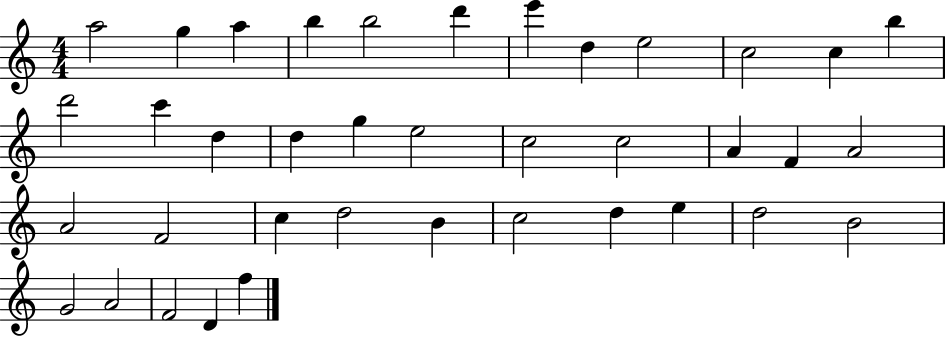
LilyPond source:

{
  \clef treble
  \numericTimeSignature
  \time 4/4
  \key c \major
  a''2 g''4 a''4 | b''4 b''2 d'''4 | e'''4 d''4 e''2 | c''2 c''4 b''4 | \break d'''2 c'''4 d''4 | d''4 g''4 e''2 | c''2 c''2 | a'4 f'4 a'2 | \break a'2 f'2 | c''4 d''2 b'4 | c''2 d''4 e''4 | d''2 b'2 | \break g'2 a'2 | f'2 d'4 f''4 | \bar "|."
}